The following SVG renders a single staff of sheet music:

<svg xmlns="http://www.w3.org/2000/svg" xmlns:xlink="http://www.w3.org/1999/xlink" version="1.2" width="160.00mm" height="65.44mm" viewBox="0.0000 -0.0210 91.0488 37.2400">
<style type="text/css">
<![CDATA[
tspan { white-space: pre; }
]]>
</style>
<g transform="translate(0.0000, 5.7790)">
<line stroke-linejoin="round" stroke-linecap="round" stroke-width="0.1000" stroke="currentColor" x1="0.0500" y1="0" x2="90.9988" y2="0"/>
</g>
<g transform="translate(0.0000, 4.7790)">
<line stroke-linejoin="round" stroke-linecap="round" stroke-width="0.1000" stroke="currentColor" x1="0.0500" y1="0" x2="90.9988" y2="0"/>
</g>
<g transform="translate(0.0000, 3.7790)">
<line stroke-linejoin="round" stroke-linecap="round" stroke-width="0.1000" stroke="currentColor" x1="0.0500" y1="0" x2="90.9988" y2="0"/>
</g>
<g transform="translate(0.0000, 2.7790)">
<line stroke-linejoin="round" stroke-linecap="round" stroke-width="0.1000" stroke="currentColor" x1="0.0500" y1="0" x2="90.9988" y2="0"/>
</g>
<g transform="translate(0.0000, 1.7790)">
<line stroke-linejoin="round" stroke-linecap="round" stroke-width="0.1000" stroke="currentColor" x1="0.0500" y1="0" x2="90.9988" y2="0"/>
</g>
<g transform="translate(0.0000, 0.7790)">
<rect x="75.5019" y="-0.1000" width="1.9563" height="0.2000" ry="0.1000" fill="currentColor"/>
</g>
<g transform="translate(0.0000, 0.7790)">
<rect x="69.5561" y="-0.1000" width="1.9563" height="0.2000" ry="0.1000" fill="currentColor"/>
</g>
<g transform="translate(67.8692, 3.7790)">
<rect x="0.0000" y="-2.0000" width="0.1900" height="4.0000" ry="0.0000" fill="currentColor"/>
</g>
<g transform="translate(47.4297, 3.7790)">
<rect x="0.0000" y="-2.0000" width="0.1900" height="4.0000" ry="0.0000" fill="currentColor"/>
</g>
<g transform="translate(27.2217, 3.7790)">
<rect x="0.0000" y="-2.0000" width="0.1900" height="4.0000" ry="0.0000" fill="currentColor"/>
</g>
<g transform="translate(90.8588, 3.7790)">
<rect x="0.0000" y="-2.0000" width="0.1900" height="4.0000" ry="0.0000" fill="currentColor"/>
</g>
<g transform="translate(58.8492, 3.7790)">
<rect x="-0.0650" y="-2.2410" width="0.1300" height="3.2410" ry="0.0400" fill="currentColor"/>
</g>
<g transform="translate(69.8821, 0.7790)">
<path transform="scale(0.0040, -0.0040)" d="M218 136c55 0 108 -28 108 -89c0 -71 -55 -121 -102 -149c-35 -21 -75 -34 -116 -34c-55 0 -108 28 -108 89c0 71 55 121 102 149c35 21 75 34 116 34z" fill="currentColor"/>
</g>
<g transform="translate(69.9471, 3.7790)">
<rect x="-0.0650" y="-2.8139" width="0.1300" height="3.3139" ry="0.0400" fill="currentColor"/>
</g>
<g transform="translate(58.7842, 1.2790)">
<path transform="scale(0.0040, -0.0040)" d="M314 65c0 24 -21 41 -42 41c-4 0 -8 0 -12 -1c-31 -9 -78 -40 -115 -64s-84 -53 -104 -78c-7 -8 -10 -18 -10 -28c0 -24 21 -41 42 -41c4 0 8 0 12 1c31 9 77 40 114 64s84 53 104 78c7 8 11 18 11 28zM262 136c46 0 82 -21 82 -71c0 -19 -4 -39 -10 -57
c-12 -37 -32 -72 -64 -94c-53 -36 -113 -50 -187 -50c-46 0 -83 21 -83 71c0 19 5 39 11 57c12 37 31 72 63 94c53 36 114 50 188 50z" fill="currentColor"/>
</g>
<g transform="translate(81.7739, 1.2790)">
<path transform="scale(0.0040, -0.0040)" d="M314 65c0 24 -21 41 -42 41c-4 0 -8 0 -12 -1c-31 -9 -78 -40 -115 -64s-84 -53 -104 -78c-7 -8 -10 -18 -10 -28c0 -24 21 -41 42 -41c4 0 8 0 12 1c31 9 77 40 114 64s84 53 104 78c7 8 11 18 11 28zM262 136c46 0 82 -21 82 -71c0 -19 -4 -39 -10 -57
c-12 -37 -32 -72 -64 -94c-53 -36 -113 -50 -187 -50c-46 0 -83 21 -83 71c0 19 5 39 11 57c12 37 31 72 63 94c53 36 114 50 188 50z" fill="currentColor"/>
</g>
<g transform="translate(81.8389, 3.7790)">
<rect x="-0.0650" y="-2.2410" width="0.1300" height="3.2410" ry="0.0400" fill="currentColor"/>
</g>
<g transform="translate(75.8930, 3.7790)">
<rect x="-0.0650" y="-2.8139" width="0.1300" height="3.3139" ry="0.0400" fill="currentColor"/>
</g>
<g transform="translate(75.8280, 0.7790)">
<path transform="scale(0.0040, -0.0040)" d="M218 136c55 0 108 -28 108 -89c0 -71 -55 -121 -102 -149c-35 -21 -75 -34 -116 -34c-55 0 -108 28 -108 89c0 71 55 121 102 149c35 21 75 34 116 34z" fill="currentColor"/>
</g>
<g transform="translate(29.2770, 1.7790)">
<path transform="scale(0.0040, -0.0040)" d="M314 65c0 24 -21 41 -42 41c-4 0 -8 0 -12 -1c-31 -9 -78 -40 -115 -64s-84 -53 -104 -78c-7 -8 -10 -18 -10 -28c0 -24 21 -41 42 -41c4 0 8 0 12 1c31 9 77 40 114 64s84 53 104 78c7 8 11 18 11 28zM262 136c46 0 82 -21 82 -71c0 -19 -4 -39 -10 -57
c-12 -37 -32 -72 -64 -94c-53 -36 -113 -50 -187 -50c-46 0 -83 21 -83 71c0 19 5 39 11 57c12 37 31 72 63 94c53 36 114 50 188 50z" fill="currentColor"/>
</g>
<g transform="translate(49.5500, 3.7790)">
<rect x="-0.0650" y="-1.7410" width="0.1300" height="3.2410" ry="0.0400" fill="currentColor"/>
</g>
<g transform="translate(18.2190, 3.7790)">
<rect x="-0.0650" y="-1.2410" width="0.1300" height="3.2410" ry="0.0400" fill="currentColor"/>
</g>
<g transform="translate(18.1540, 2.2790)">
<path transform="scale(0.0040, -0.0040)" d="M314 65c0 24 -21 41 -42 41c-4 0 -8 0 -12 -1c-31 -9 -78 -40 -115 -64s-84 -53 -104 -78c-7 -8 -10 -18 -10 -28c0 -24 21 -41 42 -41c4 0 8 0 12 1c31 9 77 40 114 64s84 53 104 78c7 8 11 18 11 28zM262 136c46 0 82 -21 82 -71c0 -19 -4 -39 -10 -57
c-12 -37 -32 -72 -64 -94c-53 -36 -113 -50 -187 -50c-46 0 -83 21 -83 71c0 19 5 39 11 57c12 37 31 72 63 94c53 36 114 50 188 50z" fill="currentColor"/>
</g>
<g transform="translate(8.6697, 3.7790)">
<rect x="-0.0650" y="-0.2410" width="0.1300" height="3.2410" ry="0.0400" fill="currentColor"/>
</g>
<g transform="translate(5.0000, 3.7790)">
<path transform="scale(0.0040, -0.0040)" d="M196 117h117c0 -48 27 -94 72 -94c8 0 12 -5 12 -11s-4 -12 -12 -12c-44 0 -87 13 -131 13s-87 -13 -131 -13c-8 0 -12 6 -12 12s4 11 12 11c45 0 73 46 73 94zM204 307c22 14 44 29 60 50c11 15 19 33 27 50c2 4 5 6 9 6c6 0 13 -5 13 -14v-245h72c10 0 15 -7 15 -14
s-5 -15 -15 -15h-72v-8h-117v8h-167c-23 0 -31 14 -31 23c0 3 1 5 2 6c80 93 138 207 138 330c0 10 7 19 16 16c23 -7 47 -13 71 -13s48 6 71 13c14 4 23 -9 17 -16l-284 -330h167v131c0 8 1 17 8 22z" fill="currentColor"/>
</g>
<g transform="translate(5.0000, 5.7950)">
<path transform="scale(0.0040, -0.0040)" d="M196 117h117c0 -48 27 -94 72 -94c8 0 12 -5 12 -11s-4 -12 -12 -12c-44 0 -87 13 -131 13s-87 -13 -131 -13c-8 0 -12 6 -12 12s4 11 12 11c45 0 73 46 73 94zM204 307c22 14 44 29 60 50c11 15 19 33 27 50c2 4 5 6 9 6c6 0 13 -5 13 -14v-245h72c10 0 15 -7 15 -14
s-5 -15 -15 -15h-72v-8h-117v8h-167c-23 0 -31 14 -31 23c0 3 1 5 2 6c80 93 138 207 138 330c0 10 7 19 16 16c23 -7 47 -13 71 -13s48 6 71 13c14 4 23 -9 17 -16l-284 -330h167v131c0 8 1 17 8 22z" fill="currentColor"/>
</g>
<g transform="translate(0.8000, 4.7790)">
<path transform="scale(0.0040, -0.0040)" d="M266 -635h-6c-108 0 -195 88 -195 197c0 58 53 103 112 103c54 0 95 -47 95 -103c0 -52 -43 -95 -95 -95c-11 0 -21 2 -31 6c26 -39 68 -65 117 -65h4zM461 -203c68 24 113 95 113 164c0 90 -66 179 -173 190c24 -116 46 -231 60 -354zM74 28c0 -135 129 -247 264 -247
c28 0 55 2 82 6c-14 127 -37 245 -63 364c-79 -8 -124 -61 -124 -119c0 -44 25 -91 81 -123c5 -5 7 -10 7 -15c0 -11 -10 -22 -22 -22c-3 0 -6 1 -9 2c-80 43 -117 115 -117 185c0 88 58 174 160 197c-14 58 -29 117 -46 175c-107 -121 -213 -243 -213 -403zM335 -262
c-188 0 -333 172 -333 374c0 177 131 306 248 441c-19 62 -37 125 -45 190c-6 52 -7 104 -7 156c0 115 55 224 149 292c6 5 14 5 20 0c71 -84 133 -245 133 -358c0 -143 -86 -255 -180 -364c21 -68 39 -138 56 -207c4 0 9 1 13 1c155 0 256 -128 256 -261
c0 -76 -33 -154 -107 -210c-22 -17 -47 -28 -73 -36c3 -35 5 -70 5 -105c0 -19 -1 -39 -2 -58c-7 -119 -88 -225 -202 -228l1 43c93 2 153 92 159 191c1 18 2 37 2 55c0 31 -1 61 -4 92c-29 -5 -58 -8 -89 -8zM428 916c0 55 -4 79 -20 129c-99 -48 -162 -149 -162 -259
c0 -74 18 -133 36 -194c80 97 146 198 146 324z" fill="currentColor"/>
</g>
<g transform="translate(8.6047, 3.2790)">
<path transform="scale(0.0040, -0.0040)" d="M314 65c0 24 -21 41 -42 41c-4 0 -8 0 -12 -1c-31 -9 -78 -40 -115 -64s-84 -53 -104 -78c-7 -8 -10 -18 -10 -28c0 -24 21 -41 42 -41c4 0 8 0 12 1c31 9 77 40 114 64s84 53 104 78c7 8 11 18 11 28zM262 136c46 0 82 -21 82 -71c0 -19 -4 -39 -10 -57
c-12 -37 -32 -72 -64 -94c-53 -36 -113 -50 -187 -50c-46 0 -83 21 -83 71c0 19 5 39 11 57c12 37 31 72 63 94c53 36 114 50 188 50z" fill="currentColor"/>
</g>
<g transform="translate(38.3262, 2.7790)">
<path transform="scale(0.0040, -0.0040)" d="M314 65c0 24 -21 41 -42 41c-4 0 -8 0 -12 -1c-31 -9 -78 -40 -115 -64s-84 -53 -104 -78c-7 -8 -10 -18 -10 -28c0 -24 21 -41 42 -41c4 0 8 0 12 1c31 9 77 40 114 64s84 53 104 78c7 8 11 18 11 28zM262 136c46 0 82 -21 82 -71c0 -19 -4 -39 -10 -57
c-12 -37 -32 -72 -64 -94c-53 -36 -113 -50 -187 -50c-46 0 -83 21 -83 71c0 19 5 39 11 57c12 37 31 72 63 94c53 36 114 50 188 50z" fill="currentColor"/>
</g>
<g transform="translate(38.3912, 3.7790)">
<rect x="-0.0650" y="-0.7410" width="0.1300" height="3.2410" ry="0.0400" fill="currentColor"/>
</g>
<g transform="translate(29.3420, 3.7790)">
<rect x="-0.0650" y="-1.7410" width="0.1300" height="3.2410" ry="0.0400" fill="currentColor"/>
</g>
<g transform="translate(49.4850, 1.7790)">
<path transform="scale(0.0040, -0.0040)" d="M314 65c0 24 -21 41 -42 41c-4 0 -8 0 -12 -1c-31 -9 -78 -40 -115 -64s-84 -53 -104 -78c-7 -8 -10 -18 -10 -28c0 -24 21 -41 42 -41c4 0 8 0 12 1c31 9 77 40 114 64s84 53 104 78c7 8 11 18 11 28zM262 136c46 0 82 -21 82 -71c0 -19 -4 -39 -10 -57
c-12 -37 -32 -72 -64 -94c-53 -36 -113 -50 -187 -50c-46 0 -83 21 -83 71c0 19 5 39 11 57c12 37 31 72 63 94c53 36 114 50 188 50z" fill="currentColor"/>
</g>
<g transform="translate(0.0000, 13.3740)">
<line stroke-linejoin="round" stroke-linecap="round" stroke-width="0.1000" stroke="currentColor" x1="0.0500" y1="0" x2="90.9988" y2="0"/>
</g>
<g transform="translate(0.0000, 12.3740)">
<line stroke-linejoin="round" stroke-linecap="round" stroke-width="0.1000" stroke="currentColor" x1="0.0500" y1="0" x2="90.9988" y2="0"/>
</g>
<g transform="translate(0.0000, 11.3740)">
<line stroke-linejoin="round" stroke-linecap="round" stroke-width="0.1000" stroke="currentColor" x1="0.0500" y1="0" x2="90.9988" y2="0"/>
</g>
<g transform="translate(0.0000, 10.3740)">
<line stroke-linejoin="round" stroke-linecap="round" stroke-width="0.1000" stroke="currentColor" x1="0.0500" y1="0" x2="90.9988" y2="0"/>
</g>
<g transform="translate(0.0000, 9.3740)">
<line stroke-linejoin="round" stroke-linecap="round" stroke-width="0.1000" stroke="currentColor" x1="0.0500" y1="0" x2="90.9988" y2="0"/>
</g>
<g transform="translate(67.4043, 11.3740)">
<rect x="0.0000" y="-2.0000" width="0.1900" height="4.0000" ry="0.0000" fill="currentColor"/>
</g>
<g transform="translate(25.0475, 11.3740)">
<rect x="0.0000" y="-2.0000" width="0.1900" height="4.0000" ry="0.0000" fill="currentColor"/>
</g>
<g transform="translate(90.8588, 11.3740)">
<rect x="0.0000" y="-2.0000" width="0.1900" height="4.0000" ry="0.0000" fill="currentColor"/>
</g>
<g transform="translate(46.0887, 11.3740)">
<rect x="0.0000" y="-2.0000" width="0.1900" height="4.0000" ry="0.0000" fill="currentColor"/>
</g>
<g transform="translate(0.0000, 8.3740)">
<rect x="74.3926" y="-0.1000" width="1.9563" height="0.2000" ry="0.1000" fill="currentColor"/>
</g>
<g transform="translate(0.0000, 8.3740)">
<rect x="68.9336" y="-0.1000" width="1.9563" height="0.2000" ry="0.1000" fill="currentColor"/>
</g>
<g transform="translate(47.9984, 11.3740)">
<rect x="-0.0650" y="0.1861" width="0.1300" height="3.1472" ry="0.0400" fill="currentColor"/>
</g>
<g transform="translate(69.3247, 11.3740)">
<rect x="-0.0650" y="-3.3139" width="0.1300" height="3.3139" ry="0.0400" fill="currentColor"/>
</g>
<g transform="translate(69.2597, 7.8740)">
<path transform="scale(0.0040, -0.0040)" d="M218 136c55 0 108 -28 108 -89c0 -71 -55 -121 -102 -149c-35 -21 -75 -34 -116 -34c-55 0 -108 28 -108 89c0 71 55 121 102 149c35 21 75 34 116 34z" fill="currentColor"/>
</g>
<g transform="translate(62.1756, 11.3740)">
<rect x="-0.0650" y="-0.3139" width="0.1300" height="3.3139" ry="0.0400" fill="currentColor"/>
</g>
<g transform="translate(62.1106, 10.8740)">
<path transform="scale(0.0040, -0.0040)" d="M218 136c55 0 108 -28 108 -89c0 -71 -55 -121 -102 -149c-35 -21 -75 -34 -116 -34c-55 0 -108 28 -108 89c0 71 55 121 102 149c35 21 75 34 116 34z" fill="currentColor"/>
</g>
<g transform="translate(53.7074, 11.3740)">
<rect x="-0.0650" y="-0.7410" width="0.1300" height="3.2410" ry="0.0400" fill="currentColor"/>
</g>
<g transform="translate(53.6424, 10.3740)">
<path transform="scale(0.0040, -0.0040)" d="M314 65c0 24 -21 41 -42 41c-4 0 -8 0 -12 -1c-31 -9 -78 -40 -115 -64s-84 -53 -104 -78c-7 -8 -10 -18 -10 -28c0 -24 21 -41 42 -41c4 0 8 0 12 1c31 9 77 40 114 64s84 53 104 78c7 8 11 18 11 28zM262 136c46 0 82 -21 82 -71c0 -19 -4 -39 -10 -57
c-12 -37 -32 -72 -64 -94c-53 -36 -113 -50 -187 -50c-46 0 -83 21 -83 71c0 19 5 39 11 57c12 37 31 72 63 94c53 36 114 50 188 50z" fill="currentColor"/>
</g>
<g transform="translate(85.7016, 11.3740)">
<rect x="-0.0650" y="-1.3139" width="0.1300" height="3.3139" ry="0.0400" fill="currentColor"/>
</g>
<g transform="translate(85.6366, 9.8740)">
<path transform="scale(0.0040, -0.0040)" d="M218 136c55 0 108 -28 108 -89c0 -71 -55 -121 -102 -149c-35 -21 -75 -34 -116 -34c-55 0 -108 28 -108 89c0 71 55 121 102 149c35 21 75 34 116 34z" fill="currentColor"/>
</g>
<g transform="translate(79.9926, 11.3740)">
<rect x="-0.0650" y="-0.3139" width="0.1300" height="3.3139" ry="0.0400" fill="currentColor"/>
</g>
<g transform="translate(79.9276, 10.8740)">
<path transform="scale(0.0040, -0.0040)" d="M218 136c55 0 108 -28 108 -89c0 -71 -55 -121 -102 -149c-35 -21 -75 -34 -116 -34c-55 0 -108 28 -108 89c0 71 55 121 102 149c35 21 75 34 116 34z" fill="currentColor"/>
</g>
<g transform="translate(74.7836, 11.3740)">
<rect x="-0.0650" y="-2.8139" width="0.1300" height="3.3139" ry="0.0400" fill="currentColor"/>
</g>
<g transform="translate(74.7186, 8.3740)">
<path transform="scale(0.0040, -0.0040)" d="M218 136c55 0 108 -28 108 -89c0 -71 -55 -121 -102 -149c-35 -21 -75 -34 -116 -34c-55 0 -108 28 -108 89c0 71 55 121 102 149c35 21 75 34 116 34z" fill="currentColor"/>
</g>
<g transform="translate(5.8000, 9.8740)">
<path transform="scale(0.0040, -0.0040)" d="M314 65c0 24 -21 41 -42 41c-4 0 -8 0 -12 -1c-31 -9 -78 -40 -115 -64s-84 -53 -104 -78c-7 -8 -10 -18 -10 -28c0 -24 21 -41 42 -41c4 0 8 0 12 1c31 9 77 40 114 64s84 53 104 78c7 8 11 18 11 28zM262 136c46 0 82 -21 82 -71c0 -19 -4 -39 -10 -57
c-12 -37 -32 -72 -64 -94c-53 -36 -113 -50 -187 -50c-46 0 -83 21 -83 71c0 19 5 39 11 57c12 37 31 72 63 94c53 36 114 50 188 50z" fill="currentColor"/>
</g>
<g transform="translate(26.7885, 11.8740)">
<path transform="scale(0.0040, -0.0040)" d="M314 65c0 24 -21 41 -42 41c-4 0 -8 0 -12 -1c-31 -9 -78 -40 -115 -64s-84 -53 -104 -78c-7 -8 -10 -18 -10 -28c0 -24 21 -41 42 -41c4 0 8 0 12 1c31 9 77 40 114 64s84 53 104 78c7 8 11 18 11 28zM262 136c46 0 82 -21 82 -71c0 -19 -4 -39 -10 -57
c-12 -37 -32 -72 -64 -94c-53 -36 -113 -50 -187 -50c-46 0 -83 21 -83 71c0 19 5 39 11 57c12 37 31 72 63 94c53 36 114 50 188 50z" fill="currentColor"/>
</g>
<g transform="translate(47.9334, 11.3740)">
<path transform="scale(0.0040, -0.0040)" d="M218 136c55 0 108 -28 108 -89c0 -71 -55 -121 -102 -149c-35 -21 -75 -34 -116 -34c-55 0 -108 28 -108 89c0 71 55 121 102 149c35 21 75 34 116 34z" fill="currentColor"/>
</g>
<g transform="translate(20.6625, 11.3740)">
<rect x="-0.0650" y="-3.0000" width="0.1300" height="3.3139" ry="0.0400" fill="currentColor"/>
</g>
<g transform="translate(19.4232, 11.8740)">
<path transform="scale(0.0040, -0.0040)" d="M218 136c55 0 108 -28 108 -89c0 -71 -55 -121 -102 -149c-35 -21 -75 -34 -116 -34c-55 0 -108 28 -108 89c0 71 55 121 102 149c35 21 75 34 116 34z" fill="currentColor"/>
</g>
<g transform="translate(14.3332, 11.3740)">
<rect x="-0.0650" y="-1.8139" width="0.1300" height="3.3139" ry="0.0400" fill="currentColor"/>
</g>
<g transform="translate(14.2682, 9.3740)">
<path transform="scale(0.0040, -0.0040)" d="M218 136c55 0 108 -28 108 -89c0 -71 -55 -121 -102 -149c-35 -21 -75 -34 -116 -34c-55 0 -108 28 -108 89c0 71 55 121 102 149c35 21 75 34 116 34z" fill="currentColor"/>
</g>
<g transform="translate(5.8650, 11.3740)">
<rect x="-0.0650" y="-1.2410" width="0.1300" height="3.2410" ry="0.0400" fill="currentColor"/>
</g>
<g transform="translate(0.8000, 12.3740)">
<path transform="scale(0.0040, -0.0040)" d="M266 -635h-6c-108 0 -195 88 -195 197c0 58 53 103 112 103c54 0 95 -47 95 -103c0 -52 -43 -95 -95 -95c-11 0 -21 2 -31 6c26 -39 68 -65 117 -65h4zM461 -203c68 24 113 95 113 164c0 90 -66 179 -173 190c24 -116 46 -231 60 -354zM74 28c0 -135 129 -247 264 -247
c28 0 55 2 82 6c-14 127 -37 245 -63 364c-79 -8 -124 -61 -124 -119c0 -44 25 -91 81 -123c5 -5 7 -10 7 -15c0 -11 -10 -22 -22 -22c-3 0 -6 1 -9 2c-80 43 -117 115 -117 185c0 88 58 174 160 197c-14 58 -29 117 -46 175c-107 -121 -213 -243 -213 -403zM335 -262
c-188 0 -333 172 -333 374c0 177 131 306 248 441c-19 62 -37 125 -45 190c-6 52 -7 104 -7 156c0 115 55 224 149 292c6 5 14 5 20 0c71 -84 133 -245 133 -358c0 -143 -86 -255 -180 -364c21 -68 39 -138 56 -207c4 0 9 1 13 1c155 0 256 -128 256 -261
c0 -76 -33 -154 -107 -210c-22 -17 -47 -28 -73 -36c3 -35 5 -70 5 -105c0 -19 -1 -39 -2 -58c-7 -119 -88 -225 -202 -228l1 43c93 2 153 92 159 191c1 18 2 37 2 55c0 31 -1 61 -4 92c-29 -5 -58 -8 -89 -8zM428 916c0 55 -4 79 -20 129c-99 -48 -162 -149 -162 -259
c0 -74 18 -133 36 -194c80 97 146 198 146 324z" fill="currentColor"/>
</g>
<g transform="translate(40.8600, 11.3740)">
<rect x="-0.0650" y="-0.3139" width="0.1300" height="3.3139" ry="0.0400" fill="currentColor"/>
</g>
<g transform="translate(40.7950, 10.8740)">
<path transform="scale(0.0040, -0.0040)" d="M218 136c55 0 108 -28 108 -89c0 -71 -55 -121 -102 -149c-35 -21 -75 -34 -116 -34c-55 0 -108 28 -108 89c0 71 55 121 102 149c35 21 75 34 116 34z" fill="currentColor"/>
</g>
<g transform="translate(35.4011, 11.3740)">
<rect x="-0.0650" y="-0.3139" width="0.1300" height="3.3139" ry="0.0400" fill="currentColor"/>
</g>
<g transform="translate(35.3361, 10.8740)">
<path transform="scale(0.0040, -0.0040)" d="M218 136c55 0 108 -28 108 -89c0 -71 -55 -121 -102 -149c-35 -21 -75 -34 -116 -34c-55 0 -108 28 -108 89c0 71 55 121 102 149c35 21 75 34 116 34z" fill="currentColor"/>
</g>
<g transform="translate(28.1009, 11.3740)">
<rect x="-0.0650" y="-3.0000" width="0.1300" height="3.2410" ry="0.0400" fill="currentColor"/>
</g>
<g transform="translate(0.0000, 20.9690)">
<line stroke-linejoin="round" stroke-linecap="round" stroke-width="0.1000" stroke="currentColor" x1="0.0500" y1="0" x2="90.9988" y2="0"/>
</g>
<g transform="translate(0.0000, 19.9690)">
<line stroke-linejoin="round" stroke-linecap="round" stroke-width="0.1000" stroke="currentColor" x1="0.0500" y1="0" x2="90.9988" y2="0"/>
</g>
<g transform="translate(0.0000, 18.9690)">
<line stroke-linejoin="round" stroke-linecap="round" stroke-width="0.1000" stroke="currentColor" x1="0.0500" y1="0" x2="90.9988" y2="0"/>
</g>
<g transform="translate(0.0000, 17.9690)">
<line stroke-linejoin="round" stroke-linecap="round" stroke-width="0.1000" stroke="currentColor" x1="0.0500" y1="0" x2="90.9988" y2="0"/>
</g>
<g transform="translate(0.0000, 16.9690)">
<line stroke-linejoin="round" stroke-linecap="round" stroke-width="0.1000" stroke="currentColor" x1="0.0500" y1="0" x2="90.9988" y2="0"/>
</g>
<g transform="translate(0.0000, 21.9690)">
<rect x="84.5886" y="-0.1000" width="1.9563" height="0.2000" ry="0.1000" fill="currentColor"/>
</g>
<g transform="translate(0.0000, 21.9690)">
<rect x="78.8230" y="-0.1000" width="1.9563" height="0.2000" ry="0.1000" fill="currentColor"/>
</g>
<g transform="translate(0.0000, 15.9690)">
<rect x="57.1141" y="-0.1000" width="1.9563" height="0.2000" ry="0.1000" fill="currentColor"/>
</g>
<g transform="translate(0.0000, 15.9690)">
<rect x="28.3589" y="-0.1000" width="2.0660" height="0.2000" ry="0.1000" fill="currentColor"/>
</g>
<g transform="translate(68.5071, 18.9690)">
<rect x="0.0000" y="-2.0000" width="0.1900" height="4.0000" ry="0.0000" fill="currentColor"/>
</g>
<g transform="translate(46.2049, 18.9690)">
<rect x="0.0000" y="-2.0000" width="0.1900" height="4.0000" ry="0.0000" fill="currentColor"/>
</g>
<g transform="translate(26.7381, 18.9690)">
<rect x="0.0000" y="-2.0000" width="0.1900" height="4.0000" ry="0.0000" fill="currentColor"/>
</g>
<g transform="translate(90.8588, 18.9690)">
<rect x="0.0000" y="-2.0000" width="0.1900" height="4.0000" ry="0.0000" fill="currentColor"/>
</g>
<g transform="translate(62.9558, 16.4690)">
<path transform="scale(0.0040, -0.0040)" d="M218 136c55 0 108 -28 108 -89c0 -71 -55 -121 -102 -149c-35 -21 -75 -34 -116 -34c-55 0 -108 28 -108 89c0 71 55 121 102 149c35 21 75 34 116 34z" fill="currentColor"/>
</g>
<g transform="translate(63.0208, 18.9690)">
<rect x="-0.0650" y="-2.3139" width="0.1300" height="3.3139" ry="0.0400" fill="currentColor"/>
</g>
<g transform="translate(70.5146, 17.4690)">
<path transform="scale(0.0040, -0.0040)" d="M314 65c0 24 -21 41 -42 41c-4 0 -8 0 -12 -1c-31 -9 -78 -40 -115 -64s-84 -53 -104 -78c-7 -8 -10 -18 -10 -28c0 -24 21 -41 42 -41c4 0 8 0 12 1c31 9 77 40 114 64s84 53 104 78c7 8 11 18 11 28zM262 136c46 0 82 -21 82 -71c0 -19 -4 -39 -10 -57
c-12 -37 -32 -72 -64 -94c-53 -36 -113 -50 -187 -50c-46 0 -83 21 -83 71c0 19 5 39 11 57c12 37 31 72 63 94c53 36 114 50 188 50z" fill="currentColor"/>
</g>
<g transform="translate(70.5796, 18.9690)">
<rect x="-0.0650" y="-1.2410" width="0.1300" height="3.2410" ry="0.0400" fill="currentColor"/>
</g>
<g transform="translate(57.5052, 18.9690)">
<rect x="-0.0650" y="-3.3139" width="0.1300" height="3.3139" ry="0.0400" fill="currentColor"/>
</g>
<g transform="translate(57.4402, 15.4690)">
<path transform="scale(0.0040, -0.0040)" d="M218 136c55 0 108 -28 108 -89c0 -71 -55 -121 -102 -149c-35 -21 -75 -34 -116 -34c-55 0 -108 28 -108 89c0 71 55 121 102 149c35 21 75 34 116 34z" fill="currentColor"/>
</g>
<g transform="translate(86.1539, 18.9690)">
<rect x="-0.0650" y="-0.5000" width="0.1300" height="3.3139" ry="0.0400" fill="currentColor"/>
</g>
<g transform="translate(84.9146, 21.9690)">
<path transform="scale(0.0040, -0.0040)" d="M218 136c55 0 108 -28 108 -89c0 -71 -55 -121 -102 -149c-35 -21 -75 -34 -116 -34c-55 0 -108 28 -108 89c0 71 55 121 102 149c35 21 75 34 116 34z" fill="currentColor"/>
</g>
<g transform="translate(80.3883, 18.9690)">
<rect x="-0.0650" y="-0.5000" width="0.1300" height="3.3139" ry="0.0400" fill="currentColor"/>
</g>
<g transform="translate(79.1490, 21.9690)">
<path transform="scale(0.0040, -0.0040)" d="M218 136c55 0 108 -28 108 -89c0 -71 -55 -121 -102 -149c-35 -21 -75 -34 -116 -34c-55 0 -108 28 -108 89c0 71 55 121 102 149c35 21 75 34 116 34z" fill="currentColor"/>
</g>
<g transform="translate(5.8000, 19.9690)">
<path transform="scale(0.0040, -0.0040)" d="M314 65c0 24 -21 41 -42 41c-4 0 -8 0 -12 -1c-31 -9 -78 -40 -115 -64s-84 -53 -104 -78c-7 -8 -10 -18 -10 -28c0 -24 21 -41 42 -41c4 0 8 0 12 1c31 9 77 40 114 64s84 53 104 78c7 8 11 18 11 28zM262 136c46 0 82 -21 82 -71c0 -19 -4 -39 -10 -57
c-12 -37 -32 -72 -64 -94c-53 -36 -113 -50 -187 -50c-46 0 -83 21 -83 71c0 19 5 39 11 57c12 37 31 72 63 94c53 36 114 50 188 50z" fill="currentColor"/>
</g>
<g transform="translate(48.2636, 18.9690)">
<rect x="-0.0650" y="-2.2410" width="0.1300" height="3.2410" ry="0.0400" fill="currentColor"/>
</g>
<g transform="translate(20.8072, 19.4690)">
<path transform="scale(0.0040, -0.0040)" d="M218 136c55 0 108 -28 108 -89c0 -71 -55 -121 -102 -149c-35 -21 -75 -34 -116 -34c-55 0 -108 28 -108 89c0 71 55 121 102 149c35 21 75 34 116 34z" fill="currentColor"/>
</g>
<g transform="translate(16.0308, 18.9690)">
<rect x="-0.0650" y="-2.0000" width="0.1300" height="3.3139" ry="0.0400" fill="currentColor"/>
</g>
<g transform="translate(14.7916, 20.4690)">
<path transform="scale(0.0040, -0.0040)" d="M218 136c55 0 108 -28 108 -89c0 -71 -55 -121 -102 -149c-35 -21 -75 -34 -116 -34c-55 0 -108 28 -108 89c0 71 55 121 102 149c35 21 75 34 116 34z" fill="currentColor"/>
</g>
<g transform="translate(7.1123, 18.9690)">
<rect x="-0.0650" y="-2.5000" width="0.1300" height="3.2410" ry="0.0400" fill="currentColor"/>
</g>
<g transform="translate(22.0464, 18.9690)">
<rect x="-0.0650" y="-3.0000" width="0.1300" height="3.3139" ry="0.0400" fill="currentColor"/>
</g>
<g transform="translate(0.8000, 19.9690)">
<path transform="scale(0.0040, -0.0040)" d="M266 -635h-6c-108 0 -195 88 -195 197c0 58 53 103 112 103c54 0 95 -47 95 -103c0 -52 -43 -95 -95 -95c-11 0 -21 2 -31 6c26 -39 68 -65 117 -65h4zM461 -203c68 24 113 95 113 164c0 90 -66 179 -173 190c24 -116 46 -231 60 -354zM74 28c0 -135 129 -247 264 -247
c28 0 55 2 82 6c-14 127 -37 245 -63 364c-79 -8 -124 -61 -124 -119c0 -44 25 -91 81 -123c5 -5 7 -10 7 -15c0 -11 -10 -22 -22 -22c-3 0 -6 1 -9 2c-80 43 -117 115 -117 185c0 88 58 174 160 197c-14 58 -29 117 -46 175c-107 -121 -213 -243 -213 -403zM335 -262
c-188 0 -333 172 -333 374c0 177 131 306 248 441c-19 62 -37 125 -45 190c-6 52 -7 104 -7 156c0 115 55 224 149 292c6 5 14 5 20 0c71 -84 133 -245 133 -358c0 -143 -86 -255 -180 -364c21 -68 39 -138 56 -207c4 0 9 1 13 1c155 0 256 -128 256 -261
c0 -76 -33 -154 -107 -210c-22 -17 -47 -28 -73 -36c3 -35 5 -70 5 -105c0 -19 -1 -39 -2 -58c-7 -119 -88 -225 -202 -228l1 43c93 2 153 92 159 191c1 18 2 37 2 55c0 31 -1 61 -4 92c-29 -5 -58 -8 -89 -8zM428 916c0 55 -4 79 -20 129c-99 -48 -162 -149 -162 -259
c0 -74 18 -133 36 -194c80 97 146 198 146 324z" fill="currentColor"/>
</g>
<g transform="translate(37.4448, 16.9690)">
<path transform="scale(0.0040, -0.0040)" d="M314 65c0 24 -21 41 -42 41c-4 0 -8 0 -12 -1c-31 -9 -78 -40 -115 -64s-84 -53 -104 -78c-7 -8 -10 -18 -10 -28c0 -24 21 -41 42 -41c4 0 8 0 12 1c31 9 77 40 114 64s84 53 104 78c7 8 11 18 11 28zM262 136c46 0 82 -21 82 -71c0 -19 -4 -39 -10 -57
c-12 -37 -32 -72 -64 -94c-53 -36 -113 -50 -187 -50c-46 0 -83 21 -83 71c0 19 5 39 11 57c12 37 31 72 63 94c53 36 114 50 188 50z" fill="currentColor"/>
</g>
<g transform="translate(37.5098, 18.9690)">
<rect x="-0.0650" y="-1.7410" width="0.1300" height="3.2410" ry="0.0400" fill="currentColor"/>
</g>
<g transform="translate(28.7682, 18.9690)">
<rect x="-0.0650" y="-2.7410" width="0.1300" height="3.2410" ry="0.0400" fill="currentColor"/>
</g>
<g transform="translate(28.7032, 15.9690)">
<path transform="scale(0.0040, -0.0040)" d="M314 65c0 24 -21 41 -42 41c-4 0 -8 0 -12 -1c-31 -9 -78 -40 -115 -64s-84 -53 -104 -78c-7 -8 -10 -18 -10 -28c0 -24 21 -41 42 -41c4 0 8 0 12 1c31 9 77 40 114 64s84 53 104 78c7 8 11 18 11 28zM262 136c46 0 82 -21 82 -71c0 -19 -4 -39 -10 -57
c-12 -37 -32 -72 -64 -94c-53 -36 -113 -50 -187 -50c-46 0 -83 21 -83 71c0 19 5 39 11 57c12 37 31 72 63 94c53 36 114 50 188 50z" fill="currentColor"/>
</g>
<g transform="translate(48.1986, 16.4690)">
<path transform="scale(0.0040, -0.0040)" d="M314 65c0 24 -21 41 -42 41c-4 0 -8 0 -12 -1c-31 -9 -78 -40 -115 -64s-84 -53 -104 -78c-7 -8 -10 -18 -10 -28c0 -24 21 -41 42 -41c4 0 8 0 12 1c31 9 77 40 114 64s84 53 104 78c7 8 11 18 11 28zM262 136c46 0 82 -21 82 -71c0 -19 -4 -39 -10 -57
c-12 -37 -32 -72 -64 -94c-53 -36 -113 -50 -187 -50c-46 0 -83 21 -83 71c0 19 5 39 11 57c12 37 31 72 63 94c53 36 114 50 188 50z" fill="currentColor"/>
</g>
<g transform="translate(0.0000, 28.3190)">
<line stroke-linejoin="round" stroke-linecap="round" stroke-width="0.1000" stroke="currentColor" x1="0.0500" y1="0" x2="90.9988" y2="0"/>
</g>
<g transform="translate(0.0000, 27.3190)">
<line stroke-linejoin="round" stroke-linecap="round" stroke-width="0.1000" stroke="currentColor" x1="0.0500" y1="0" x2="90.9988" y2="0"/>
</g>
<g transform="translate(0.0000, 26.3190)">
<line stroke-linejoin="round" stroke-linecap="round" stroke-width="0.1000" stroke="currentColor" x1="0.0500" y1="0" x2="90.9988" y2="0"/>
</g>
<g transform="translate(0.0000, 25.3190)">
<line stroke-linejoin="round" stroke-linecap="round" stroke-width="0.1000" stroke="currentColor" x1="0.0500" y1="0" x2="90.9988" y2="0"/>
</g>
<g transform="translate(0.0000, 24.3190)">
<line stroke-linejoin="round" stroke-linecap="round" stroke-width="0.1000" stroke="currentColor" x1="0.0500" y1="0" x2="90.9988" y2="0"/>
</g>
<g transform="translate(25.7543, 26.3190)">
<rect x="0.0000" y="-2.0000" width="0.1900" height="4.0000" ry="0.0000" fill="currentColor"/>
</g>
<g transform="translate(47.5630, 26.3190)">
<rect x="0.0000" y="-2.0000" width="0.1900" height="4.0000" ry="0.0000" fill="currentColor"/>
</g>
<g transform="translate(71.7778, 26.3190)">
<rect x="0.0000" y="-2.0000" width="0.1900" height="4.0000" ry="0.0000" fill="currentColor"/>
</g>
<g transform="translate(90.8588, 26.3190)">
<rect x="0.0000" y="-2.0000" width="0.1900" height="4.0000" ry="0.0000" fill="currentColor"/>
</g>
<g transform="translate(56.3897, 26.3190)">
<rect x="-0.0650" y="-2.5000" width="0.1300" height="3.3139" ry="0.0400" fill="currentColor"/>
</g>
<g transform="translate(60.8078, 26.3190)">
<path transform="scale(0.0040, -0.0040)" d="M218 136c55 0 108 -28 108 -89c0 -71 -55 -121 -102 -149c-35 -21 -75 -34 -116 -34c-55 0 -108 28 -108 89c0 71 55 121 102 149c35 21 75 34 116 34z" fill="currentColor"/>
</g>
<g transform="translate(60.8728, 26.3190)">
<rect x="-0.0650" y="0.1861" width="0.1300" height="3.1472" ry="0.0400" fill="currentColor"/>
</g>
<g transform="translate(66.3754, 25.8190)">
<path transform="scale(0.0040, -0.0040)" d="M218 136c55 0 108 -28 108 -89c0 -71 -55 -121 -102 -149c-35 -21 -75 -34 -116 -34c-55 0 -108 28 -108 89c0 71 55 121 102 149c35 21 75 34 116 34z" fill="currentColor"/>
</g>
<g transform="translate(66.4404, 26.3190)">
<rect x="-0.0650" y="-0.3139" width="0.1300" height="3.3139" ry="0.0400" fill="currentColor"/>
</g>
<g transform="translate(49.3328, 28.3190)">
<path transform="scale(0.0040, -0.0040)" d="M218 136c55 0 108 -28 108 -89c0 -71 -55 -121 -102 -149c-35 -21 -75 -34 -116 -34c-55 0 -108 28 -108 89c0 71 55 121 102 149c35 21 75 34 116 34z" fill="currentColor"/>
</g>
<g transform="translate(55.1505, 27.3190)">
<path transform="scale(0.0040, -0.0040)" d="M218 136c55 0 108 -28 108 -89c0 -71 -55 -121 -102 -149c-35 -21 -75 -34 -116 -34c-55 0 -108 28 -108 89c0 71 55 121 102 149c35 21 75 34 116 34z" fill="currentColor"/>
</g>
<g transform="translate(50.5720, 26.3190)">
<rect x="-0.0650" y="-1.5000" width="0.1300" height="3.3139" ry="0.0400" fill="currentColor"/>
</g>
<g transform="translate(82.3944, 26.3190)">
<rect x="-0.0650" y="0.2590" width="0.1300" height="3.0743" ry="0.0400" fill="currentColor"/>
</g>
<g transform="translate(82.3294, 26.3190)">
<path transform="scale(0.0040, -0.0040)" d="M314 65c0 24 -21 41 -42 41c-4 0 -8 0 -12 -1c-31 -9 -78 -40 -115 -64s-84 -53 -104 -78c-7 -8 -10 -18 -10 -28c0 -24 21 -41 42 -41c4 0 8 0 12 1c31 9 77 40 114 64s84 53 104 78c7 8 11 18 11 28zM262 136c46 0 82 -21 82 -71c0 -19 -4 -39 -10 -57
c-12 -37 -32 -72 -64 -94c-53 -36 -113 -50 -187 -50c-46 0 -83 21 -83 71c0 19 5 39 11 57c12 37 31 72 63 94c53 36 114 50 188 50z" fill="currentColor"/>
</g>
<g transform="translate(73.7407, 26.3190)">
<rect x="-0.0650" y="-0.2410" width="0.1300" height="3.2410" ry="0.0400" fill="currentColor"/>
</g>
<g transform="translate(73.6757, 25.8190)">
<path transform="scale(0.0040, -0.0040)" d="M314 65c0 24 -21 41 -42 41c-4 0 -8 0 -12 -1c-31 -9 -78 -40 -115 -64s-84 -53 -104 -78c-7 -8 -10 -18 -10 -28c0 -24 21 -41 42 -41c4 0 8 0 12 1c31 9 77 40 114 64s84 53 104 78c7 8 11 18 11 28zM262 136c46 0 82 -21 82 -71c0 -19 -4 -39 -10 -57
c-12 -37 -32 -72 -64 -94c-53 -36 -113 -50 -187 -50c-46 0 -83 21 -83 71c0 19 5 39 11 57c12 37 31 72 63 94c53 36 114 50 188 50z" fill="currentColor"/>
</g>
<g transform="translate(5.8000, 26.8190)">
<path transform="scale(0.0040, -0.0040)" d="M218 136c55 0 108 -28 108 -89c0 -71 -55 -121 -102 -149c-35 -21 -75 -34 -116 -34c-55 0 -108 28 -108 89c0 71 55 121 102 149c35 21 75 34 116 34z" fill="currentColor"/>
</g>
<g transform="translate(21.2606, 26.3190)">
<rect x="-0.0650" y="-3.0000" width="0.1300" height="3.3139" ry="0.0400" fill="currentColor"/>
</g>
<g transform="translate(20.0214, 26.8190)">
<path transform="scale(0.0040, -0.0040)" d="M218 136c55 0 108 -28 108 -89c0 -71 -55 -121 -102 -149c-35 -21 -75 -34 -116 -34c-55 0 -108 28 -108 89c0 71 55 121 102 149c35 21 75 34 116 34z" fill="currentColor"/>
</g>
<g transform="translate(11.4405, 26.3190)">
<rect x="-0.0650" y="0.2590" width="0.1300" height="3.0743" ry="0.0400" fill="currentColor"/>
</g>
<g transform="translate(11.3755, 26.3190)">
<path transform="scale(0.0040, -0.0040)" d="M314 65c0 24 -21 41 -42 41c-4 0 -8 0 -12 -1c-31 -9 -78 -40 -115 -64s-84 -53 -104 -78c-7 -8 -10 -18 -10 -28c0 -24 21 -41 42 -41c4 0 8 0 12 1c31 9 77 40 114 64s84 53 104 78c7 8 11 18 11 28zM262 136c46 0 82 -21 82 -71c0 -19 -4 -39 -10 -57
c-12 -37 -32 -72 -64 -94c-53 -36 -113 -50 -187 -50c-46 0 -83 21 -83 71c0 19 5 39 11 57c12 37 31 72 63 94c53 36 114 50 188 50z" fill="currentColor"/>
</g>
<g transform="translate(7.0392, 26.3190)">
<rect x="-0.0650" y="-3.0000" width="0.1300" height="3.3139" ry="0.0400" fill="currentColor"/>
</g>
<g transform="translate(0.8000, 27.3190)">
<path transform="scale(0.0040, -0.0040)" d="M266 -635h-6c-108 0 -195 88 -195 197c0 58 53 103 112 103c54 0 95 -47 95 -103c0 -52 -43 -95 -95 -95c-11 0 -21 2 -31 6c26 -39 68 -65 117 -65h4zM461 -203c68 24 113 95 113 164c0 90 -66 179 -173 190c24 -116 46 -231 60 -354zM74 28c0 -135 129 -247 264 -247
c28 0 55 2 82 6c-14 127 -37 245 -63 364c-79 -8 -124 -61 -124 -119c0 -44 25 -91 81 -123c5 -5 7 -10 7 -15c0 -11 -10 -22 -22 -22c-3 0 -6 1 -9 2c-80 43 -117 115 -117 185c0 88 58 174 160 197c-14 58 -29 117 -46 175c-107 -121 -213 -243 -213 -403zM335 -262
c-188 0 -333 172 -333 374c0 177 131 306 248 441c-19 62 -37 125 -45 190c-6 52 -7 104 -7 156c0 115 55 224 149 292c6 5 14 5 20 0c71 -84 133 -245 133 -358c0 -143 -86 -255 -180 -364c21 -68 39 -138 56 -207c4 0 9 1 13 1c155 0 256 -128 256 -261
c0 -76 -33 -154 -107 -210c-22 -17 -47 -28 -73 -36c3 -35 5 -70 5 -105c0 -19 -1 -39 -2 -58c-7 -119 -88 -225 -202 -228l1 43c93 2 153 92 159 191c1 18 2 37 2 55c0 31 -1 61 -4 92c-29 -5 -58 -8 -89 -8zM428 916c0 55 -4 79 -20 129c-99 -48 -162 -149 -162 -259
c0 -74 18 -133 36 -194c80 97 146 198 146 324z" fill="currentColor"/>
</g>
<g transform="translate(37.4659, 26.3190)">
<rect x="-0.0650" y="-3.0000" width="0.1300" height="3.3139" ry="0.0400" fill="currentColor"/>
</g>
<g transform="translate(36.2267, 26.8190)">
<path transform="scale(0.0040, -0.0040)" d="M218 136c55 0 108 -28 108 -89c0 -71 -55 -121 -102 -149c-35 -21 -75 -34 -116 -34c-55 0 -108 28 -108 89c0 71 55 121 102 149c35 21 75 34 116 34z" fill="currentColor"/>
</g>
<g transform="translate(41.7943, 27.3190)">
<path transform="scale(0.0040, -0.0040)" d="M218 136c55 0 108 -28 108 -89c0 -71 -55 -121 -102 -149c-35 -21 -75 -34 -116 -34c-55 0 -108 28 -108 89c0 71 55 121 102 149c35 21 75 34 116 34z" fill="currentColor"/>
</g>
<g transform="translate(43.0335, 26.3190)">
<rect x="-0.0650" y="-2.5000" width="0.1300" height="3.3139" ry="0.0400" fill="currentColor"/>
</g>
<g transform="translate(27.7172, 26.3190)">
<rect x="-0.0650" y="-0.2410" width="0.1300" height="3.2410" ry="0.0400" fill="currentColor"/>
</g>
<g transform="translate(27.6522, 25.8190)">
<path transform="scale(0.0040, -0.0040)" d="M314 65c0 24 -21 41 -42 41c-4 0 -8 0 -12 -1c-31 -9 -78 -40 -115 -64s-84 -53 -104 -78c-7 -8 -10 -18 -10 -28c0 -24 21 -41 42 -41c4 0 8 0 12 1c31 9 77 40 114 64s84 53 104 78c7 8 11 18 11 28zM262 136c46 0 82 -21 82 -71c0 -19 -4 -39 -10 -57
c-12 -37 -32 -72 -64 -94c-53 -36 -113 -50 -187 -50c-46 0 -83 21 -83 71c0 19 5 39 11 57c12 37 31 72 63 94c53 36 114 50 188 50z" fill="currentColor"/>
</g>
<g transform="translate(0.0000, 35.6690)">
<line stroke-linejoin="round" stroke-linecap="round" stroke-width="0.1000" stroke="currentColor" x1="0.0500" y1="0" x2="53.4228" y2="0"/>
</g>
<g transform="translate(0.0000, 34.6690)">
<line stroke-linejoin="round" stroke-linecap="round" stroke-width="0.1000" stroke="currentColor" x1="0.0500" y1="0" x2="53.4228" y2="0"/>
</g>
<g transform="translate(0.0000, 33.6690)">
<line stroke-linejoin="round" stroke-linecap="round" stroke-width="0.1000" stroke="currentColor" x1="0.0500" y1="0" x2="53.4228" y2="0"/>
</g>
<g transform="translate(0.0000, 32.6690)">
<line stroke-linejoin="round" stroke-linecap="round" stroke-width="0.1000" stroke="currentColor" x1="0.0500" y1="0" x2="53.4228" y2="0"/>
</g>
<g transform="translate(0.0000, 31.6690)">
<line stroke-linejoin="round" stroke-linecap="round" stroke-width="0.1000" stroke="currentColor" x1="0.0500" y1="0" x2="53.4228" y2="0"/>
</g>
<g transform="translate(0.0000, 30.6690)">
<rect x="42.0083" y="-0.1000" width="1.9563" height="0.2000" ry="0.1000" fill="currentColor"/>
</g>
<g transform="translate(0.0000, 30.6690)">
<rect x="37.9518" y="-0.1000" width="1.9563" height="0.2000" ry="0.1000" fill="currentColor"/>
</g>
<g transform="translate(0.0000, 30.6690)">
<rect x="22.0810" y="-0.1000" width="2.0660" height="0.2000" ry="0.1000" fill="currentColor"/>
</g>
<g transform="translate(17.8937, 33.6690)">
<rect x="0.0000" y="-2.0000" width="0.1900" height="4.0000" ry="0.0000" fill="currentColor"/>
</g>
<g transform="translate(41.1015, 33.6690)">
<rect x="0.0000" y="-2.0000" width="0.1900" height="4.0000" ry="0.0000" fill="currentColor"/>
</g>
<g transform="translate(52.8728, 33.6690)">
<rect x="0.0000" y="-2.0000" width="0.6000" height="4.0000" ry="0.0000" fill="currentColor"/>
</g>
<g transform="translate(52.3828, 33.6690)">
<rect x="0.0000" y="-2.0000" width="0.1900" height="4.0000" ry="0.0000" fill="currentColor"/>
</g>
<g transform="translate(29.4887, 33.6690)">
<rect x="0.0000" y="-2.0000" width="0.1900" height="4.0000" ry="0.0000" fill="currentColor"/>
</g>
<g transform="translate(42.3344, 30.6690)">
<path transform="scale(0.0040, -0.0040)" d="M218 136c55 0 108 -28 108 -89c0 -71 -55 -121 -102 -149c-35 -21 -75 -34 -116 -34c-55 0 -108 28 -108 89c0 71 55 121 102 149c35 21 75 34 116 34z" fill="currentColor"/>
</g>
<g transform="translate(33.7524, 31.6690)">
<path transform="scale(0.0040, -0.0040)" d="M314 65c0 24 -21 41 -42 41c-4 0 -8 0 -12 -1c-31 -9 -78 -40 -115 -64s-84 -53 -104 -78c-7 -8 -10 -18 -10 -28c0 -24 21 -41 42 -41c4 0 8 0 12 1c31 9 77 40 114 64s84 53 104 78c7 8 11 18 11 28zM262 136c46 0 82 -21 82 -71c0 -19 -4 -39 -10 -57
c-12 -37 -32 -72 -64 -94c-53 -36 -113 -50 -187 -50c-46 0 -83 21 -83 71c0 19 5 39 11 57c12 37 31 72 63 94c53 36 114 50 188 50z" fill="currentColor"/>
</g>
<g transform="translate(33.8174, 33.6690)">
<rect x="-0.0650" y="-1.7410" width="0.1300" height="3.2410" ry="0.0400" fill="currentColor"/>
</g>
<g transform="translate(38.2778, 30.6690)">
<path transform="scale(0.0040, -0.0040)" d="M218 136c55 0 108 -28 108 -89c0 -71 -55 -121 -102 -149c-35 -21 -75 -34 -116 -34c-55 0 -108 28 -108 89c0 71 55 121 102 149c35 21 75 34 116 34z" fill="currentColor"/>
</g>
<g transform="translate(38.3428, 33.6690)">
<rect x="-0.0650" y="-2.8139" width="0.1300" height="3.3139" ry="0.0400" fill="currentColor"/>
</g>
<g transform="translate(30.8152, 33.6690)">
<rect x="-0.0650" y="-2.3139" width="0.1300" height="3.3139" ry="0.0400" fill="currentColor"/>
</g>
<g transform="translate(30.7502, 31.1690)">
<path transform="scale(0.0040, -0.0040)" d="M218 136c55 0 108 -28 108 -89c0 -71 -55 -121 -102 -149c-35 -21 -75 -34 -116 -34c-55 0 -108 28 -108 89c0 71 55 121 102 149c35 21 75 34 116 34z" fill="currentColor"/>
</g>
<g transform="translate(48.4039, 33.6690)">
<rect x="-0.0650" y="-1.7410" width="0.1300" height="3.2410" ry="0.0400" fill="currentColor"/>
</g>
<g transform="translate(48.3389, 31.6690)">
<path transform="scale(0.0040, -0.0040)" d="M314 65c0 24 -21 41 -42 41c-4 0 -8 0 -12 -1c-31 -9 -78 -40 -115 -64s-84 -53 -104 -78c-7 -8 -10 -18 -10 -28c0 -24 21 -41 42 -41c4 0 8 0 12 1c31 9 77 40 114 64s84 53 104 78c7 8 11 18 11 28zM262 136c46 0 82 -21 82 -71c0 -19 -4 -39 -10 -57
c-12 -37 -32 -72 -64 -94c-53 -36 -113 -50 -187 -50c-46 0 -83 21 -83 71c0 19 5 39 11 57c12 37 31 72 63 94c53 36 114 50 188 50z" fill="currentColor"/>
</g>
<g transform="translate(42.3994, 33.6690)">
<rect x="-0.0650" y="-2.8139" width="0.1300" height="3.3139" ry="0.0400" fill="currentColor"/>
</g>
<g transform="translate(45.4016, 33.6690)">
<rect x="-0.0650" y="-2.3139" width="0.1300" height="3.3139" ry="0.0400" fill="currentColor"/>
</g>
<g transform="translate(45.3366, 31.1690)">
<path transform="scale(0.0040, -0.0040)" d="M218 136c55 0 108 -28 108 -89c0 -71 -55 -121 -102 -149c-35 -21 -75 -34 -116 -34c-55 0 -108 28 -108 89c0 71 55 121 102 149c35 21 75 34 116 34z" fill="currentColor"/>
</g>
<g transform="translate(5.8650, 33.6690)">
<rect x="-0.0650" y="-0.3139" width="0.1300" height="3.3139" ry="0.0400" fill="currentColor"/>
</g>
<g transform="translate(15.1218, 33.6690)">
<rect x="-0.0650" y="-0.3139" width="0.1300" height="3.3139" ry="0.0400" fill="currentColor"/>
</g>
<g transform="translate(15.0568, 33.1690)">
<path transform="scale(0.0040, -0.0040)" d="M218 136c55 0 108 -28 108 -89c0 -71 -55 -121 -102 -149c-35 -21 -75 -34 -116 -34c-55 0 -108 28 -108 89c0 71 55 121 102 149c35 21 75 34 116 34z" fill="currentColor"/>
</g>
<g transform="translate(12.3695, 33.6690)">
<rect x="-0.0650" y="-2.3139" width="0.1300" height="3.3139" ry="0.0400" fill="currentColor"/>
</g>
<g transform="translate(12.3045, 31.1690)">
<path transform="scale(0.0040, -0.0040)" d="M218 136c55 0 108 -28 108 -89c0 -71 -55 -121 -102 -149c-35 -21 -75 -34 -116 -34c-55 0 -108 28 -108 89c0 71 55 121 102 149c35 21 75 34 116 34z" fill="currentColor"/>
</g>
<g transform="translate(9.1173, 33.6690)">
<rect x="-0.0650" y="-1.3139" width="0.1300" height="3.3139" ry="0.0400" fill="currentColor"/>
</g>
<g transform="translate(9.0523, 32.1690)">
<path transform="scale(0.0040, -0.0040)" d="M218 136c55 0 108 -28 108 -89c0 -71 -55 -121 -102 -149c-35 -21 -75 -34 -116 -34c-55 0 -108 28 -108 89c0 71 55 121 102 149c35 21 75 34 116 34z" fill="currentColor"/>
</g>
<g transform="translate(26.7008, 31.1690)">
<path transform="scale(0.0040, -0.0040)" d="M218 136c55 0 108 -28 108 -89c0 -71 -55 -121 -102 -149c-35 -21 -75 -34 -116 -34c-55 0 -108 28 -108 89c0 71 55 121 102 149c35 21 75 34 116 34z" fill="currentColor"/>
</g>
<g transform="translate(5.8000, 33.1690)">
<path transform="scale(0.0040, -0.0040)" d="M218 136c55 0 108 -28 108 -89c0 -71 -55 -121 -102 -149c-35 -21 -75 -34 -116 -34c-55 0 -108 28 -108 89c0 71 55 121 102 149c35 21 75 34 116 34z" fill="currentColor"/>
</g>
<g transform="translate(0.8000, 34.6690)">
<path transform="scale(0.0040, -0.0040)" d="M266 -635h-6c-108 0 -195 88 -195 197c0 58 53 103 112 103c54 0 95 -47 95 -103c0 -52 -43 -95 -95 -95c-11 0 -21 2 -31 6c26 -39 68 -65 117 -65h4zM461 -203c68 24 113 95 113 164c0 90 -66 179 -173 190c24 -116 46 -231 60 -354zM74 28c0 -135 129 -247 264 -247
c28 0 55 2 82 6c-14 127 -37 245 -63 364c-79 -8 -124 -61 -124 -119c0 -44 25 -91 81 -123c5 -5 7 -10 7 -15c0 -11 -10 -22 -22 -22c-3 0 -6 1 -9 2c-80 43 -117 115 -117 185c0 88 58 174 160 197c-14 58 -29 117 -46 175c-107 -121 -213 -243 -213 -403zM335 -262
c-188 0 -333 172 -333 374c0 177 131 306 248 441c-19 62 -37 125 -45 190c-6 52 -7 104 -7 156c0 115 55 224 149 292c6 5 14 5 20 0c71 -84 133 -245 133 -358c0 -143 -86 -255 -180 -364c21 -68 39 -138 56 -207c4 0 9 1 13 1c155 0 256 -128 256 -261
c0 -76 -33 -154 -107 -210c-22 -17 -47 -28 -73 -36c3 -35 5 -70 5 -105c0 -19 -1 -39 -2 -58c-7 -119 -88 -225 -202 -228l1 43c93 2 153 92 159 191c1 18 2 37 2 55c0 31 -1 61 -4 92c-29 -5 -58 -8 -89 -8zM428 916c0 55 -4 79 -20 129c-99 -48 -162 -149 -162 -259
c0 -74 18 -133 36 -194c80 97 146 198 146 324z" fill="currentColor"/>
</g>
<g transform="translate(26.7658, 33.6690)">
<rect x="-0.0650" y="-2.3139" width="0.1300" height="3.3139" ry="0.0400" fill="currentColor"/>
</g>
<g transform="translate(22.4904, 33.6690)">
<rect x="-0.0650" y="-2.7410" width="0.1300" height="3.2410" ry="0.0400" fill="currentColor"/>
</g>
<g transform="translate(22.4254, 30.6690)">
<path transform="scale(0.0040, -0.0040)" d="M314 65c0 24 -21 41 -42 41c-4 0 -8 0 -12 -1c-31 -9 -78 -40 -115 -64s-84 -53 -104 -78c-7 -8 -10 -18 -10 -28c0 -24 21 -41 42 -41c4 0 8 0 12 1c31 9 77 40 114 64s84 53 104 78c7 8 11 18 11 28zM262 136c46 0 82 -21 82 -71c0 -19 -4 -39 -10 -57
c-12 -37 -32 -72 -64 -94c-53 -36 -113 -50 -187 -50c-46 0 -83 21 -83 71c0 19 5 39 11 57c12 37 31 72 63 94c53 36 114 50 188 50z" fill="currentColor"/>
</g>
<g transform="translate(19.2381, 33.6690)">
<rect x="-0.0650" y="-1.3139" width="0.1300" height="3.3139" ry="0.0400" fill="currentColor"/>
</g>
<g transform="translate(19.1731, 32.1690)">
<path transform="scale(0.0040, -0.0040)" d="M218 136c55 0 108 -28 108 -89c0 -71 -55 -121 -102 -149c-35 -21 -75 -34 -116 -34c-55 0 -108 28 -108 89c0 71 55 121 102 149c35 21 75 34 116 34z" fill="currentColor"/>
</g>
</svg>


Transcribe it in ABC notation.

X:1
T:
M:4/4
L:1/8
K:C
c4 e4 | f4 d4 | f4 g4 | a2 a2 g4 |
e4 f2 A2 | A4 c2 c2 | B2 d4 c2 | b2 a2 c2 e2 |
G4 F2 A2 | a4 f4 | g4 b2 g2 | e4 C2 C2 |
A2 B4 A2 | c4 A2 G2 | E2 G2 B2 c2 | c4 B4 |
c2 e2 g2 c2 | e2 a4 g2 | g2 f4 a2 | a2 g2 f4 |]